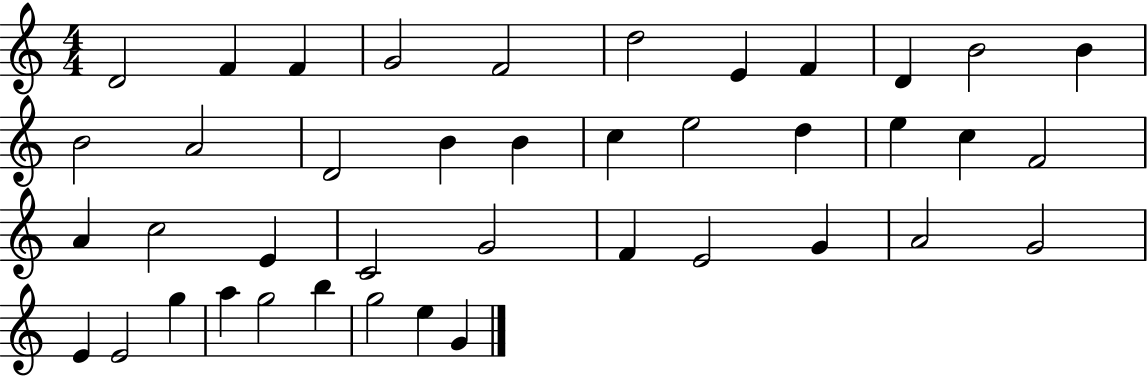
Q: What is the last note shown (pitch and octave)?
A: G4